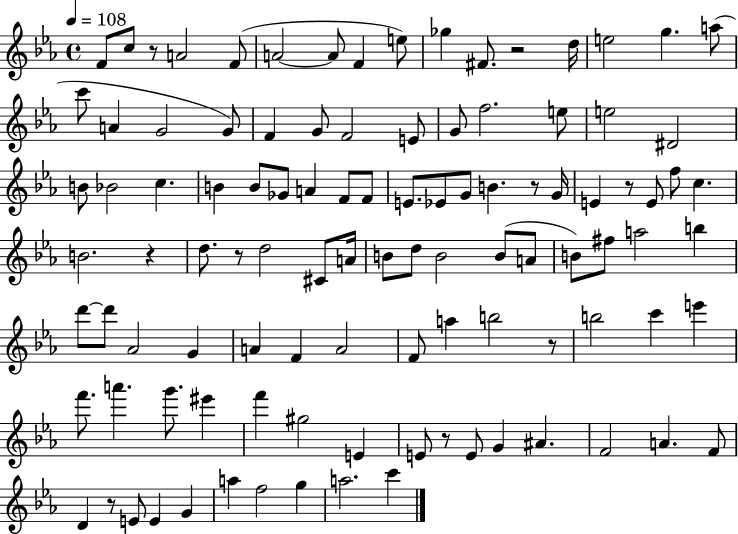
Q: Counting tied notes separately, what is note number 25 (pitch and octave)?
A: E5